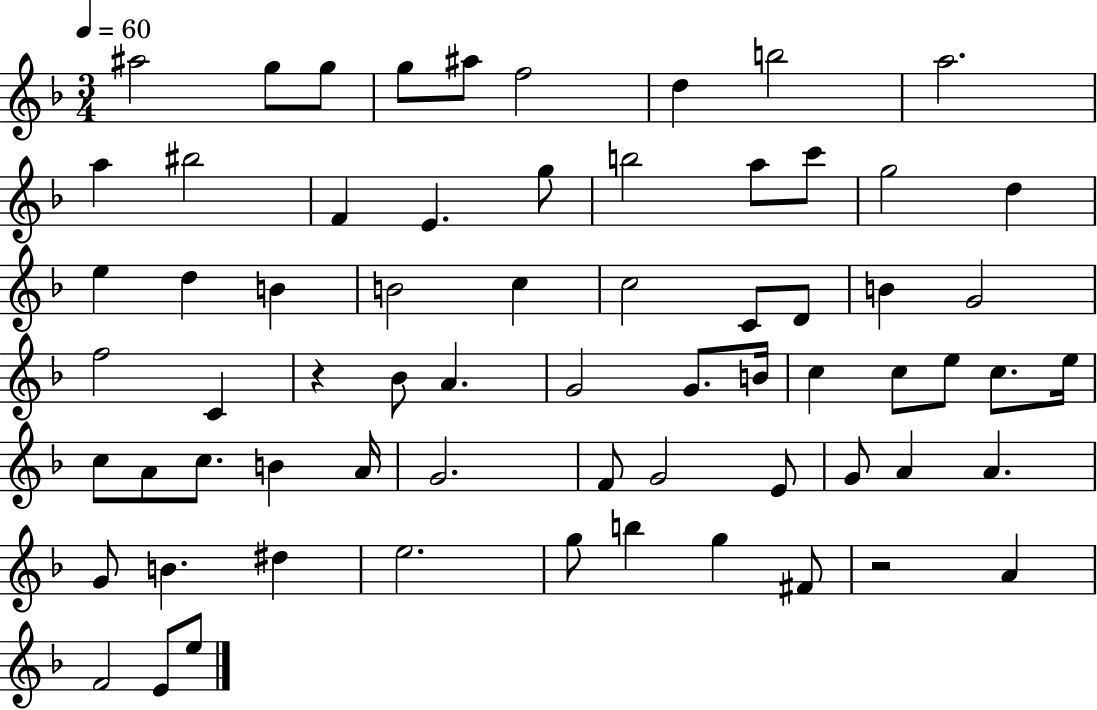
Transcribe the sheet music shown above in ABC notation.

X:1
T:
M:3/4
L:1/8
Q:1/4=60
K:F
^a4 g g | g ^a f4 | d2 =b4 | a6 |
a2 ^b4 | F2 E3 g | =b4 a c' | g4 d2 |
e2 d2 =B2 | =B4 c2 | c4 C D | =B2 G4 |
f4 C2 | z2 B A3 | G4 G3/2 =B/2 | c2 c e c3/2 e/2 |
c A c3/2 =B2 A/2 | G6 | F G4 E | G A2 A3 |
G =B3 ^d2 | e6 | g =b2 g2 ^F | z4 A2 |
F4 E e |]